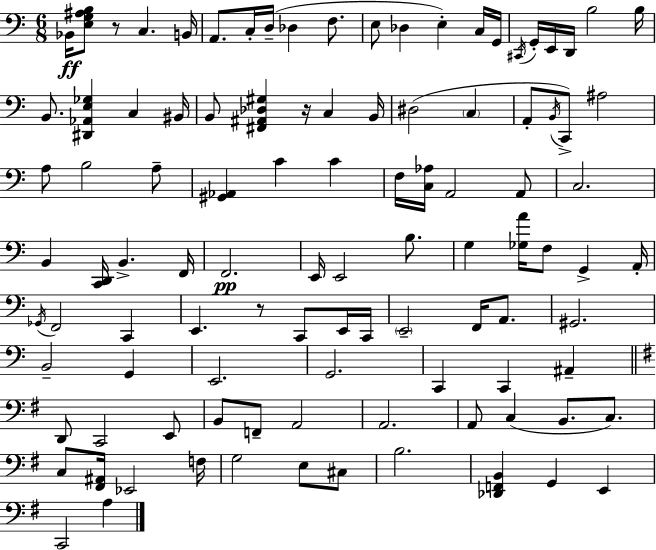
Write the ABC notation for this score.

X:1
T:
M:6/8
L:1/8
K:Am clef=bass
!ff!_B,,/2 [E,G,^A,=B,] z C,3 =B,,/2 | A,,3/2 .C,/2 (!tenuto!D,/2 _D,2 F,3/2 | E, _D,2 .E,2) C,/2 G,,/2 | {/^C,,/2} .G,,/2 E,,/2 D,,/2 B,4 B,/2 |
B,,3/2 [^D,,_A,,E,_G,]2 C,2 ^B,,/2 | B,, [^F,,^A,,_D,^G,]2 z/2 C,2 B,,/2 | (^D,4 C,2 | .A,, {/B,,/2} !accent!C,,) ^A,4 |
A, B,4 !tenuto!A, | [^G,,_A,,]2 C2 C2 | F,/2 [C,_A,]/2 =A,,4 =A,, | C,6 |
B,,2 [C,,D,,]/2 !accent!B,,3 F,,/2 | !pp!F,,6 | E,,/2 E,,4 B,3/2 | G,2 [_G,A]/2 F, !accent!=G,,2 .A,,/2 |
{/_G,,/2} F,,4 C,,2 | E,,3 z C,, E,,/2 C,,/2 | !tenuto!E,,4 F,,/2 A,,3/2 | ^G,,6 |
!tenuto!B,,4 G,,2 | E,,6 | G,,6 | C,,2 C,,2 !tenuto!^A,,2 ||
K:G clef=bass
D,, C,,4 E,, | B,, !tenuto!=F,, A,,4 | A,,6 | A,, (C,2 B,,3/2 C,3/2) |
C, [F,,^A,,]/2 _E,,4 =F,/2 | G,4 E, ^C, | B,6 | [_D,,=F,,B,,]2 G,,2 E,,2 |
C,,4 A,2 |]